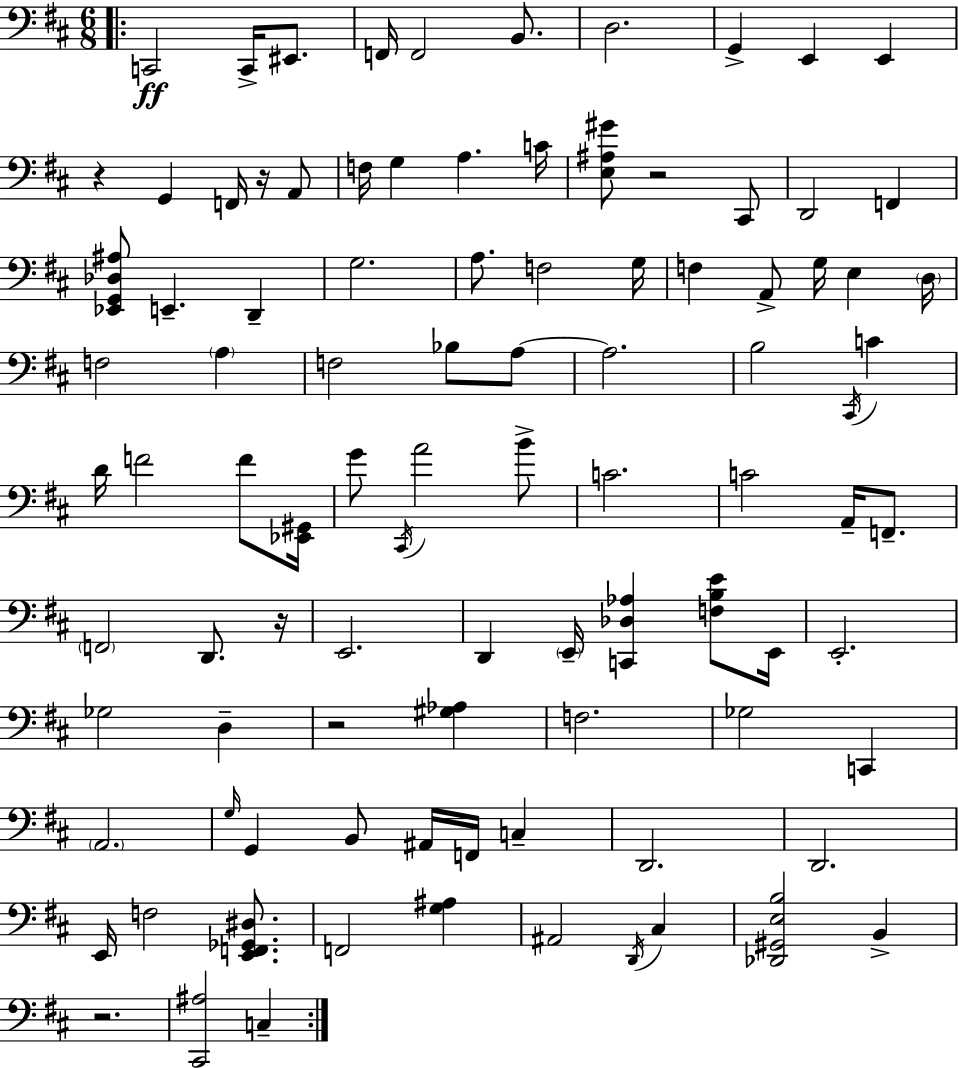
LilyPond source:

{
  \clef bass
  \numericTimeSignature
  \time 6/8
  \key d \major
  \repeat volta 2 { \bar ".|:" c,2\ff c,16-> eis,8. | f,16 f,2 b,8. | d2. | g,4-> e,4 e,4 | \break r4 g,4 f,16 r16 a,8 | f16 g4 a4. c'16 | <e ais gis'>8 r2 cis,8 | d,2 f,4 | \break <ees, g, des ais>8 e,4.-- d,4-- | g2. | a8. f2 g16 | f4 a,8-> g16 e4 \parenthesize d16 | \break f2 \parenthesize a4 | f2 bes8 a8~ | a2. | b2 \acciaccatura { cis,16 } c'4 | \break d'16 f'2 f'8 <ees, gis,>16 | g'8 \acciaccatura { cis,16 } a'2 b'8-> | c'2. | c'2 a,16-- f,8.-- | \break \parenthesize f,2 d,8. r16 | e,2. | d,4 \parenthesize e,16-- <c, des aes>4 <f b e'>8 e,16 | e,2.-. | \break ges2 d4-- | r2 <gis aes>4 | f2. | ges2 c,4 | \break \parenthesize a,2. | \grace { g16 } g,4 b,8 ais,16 f,16 c4-- | d,2. | d,2. | \break e,16 f2 <e, f, ges, dis>8. | f,2 <g ais>4 | ais,2 \acciaccatura { d,16 } cis4 | <des, gis, e b>2 b,4-> | \break r2. | <cis, ais>2 c4-- | }
}